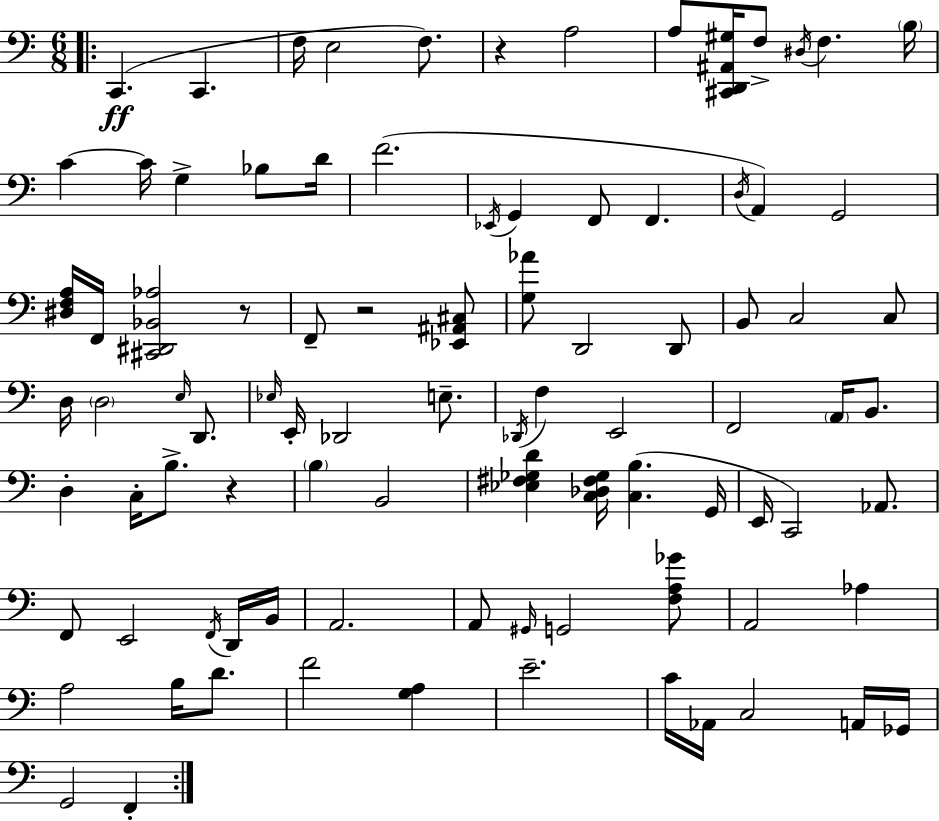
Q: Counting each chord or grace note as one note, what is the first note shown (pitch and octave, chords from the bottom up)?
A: C2